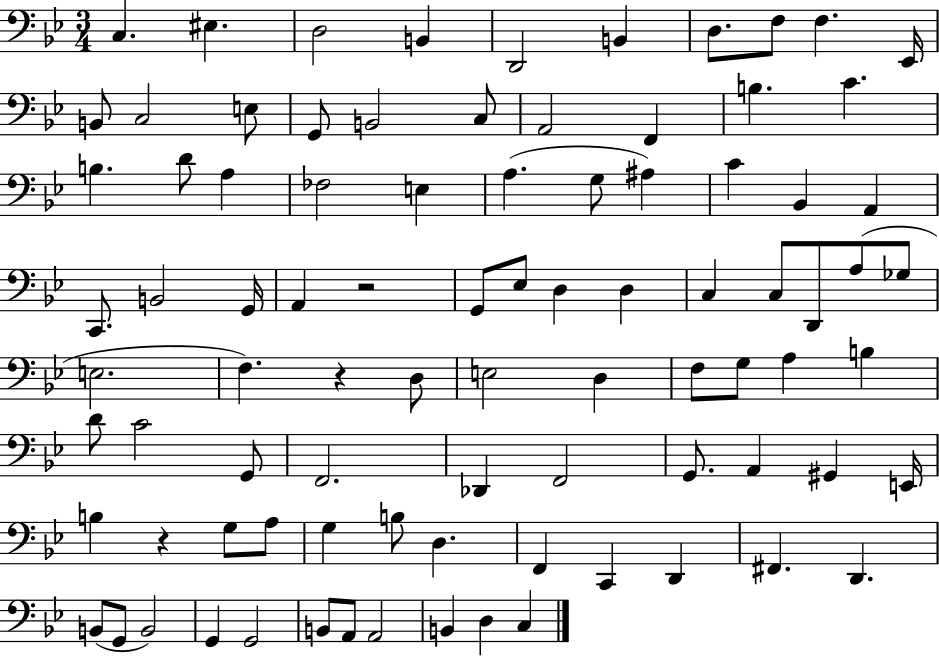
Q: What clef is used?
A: bass